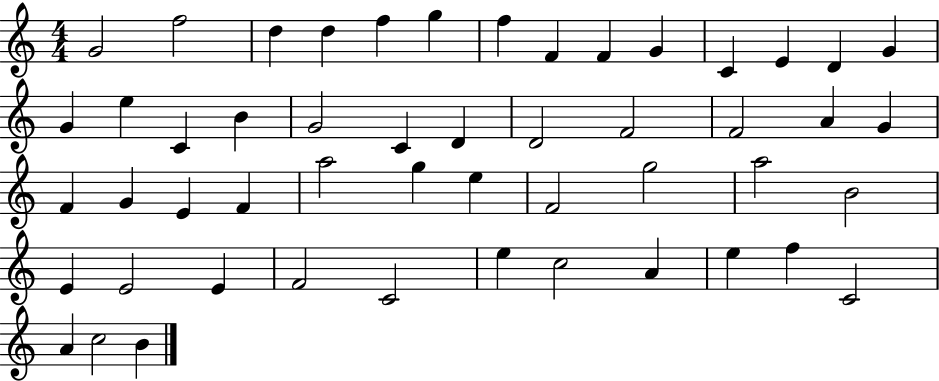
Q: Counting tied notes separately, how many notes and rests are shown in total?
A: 51